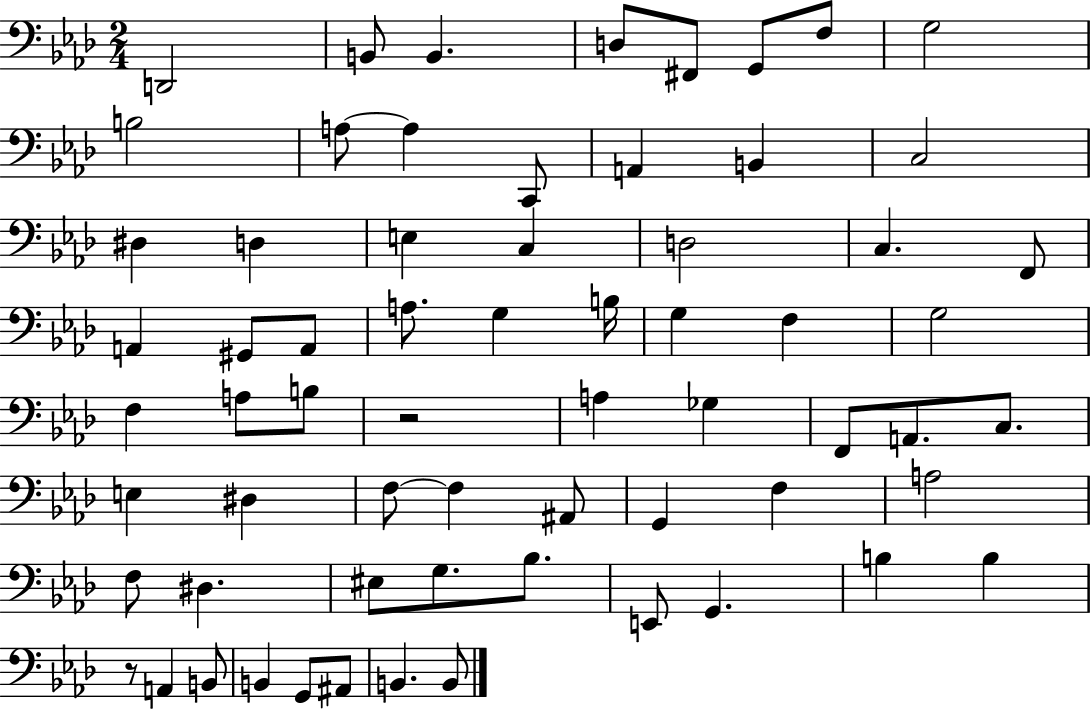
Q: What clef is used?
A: bass